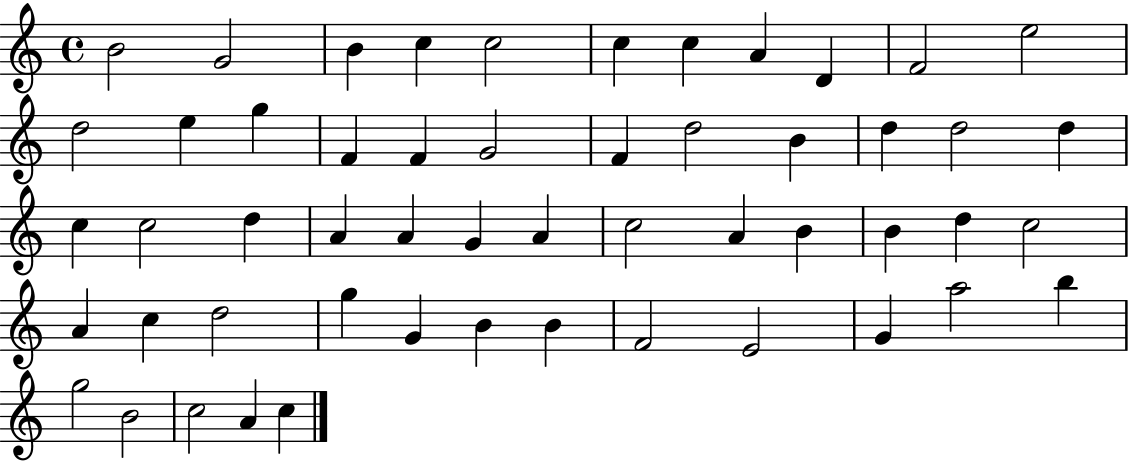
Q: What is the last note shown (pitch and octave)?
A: C5